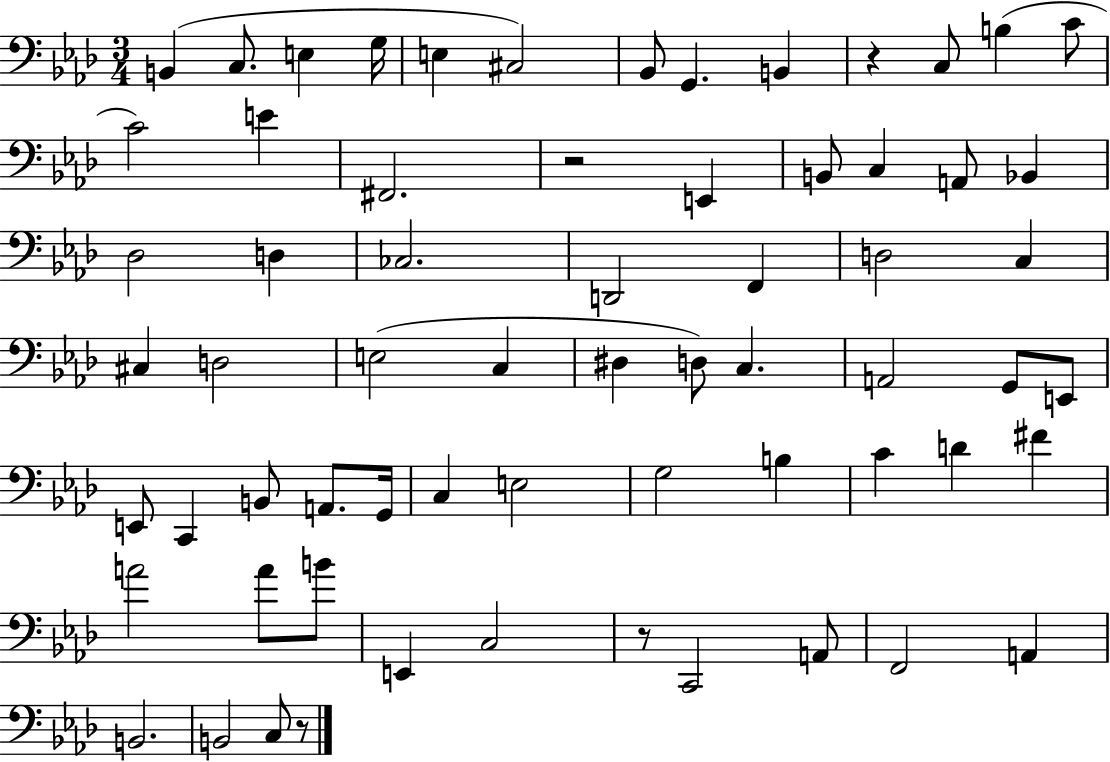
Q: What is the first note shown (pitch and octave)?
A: B2